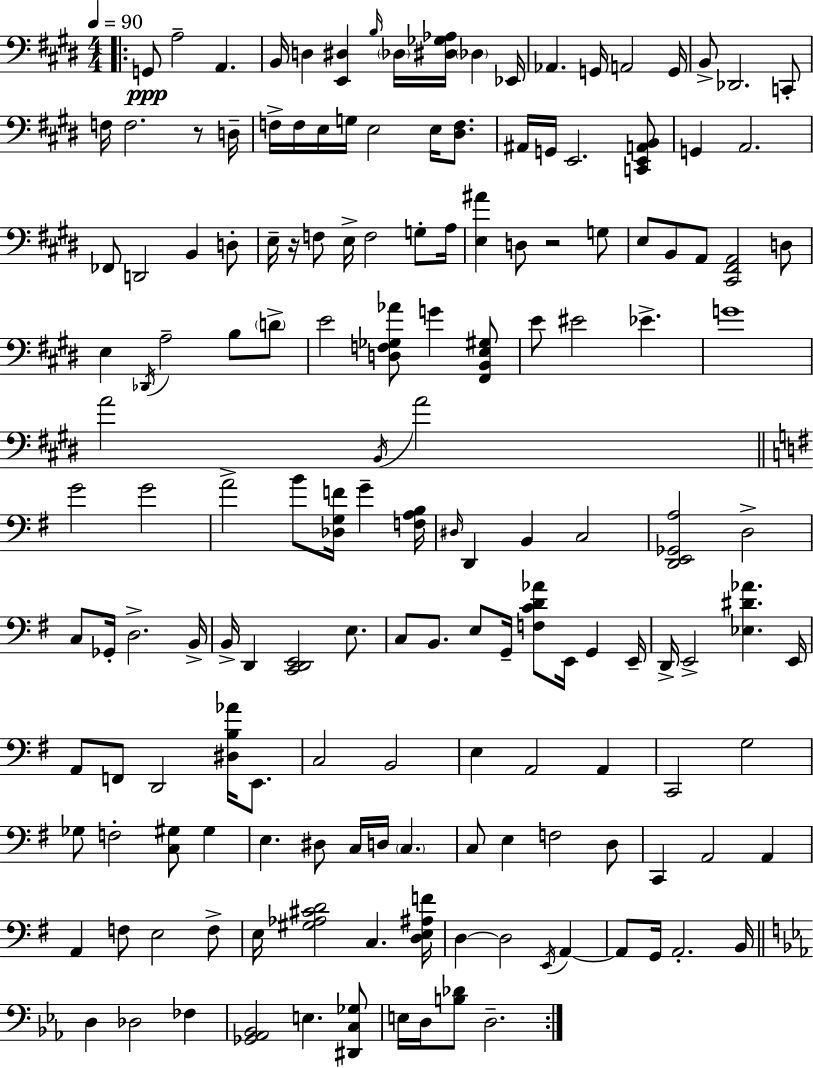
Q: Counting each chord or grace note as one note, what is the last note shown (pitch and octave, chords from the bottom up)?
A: D3